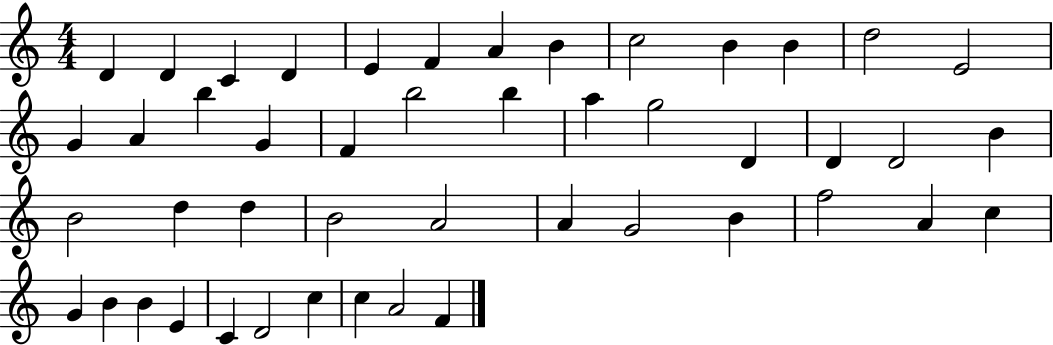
D4/q D4/q C4/q D4/q E4/q F4/q A4/q B4/q C5/h B4/q B4/q D5/h E4/h G4/q A4/q B5/q G4/q F4/q B5/h B5/q A5/q G5/h D4/q D4/q D4/h B4/q B4/h D5/q D5/q B4/h A4/h A4/q G4/h B4/q F5/h A4/q C5/q G4/q B4/q B4/q E4/q C4/q D4/h C5/q C5/q A4/h F4/q